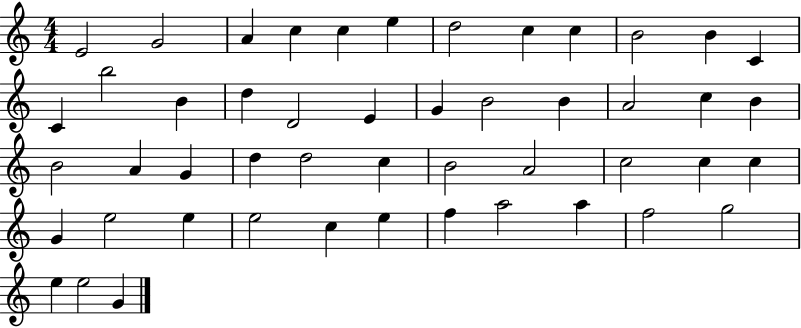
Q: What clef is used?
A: treble